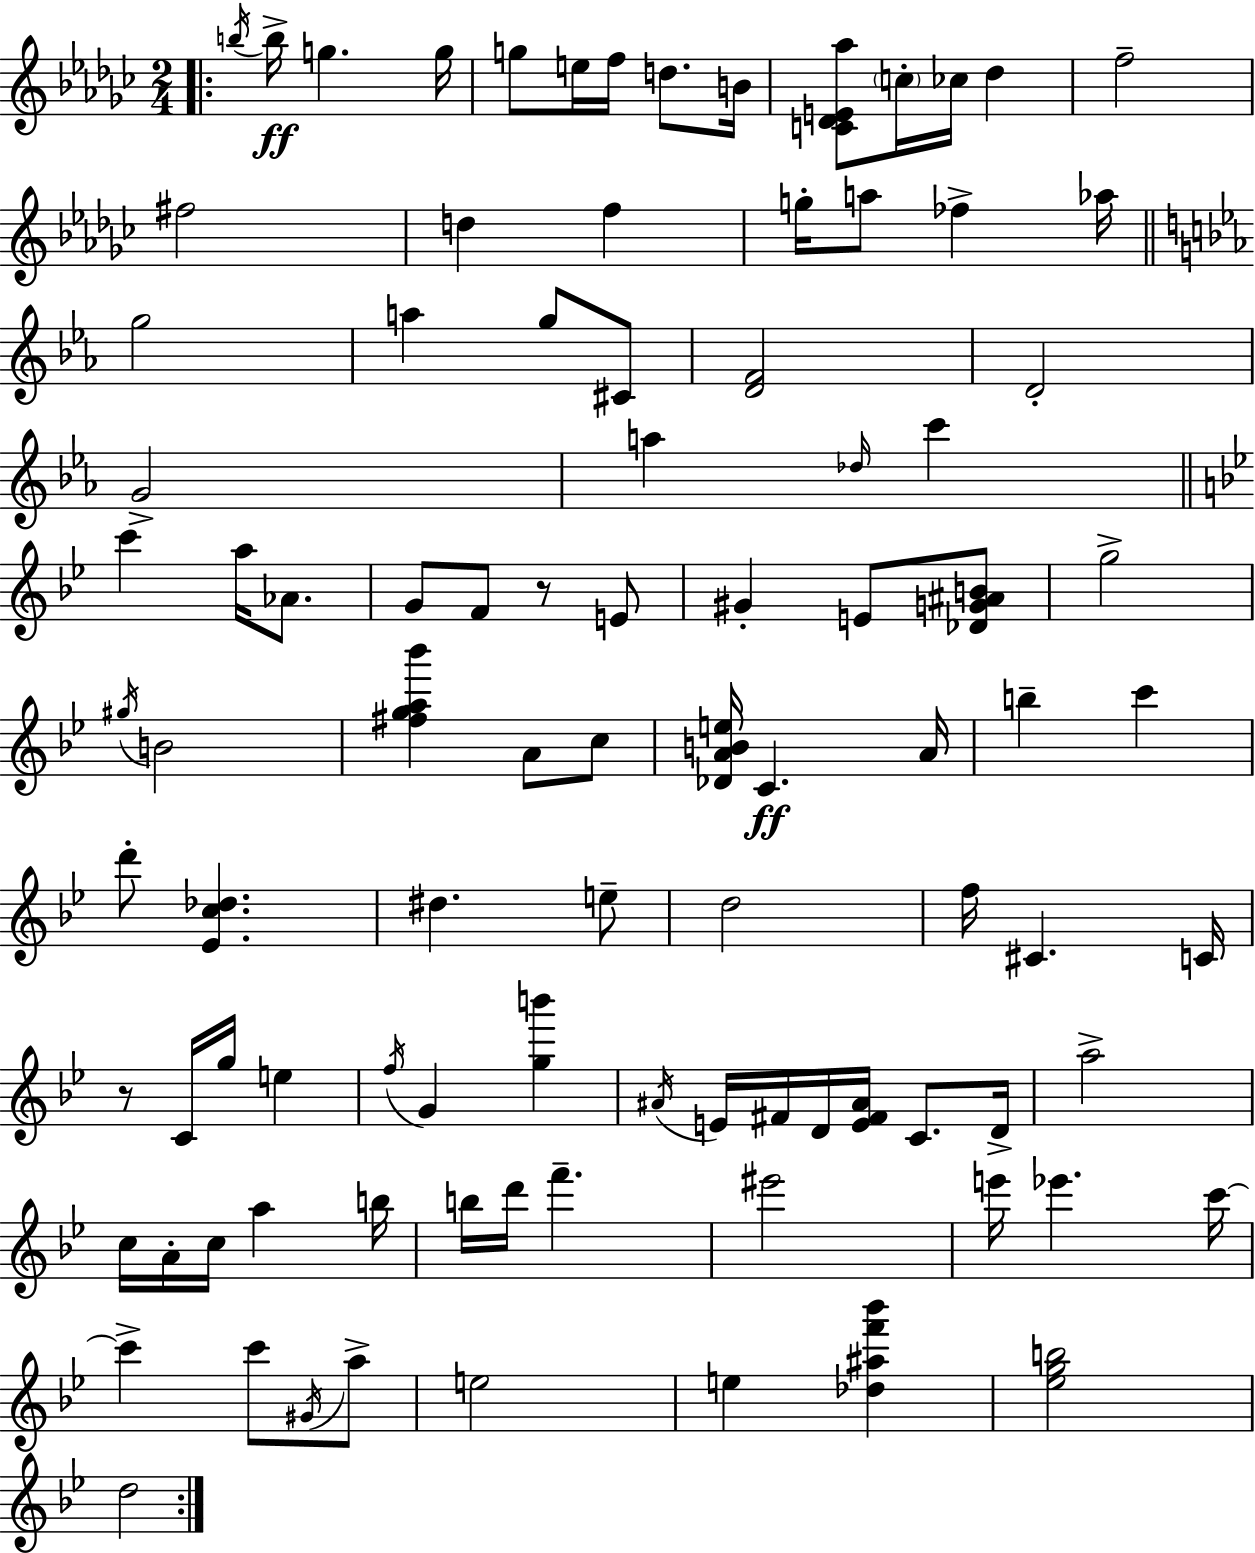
{B5/s} B5/s G5/q. G5/s G5/e E5/s F5/s D5/e. B4/s [C4,Db4,E4,Ab5]/e C5/s Cb5/s Db5/q F5/h F#5/h D5/q F5/q G5/s A5/e Fb5/q Ab5/s G5/h A5/q G5/e C#4/e [D4,F4]/h D4/h G4/h A5/q {Db5/s} C6/q C6/q A5/s Ab4/e. G4/e F4/e R/e E4/e G#4/q E4/e [Db4,G4,A#4,B4]/e G5/h {G#5/s} B4/h [F#5,G5,A5,Bb6]/q A4/e C5/e [Db4,A4,B4,E5]/s C4/q. A4/s B5/q C6/q D6/e [Eb4,C5,Db5]/q. D#5/q. E5/e D5/h F5/s C#4/q. C4/s R/e C4/s G5/s E5/q {F5/s} G4/q [G5,B6]/q {A#4/s} E4/s F#4/s D4/s [E4,F#4,A#4]/s C4/e. D4/s A5/h C5/s A4/s C5/s A5/q B5/s B5/s D6/s F6/q. E#6/h E6/s Eb6/q. C6/s C6/q C6/e {G#4/s} A5/e E5/h E5/q [Db5,A#5,F6,Bb6]/q [Eb5,G5,B5]/h D5/h